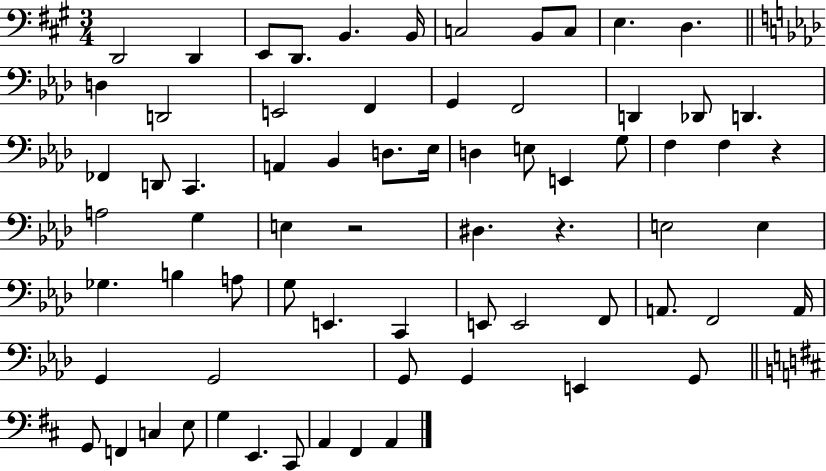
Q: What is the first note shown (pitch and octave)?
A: D2